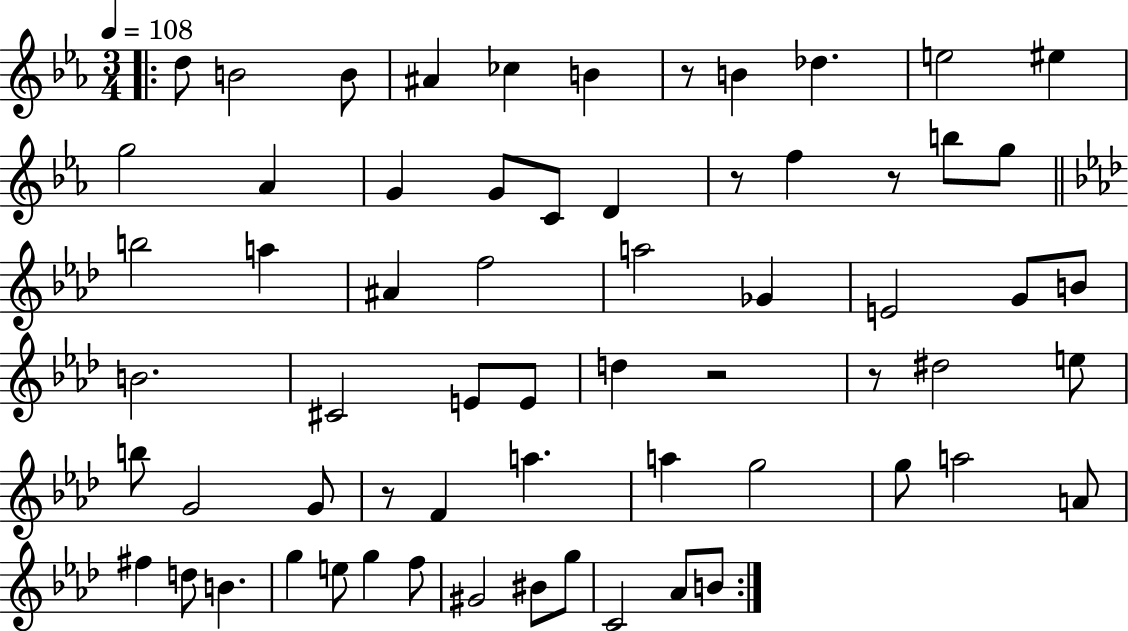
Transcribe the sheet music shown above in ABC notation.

X:1
T:
M:3/4
L:1/8
Q:1/4=108
K:Eb
|: d =B4 =B | ^A2 _c2 =B2 | z =B2 _d3 | =e4 ^e2 |
g4 A2 | G2 G C D2 | z f2 z =b g ||
K:Ab
=b4 =a2 | ^A2 f4 | =a4 _G2 | =E4 G =B |
=B6 | ^C4 =E =E | =d2 z4 | z ^d4 =e |
=b G4 G | z F2 =a3 | =a2 g4 | g =a4 =A |
^f2 =d =B3 | g2 =e g2 f | ^G4 ^B =g | C4 A =B :|